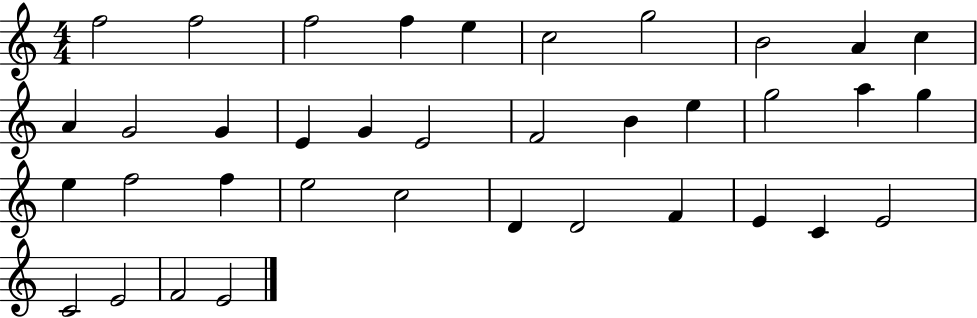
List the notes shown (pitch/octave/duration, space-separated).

F5/h F5/h F5/h F5/q E5/q C5/h G5/h B4/h A4/q C5/q A4/q G4/h G4/q E4/q G4/q E4/h F4/h B4/q E5/q G5/h A5/q G5/q E5/q F5/h F5/q E5/h C5/h D4/q D4/h F4/q E4/q C4/q E4/h C4/h E4/h F4/h E4/h